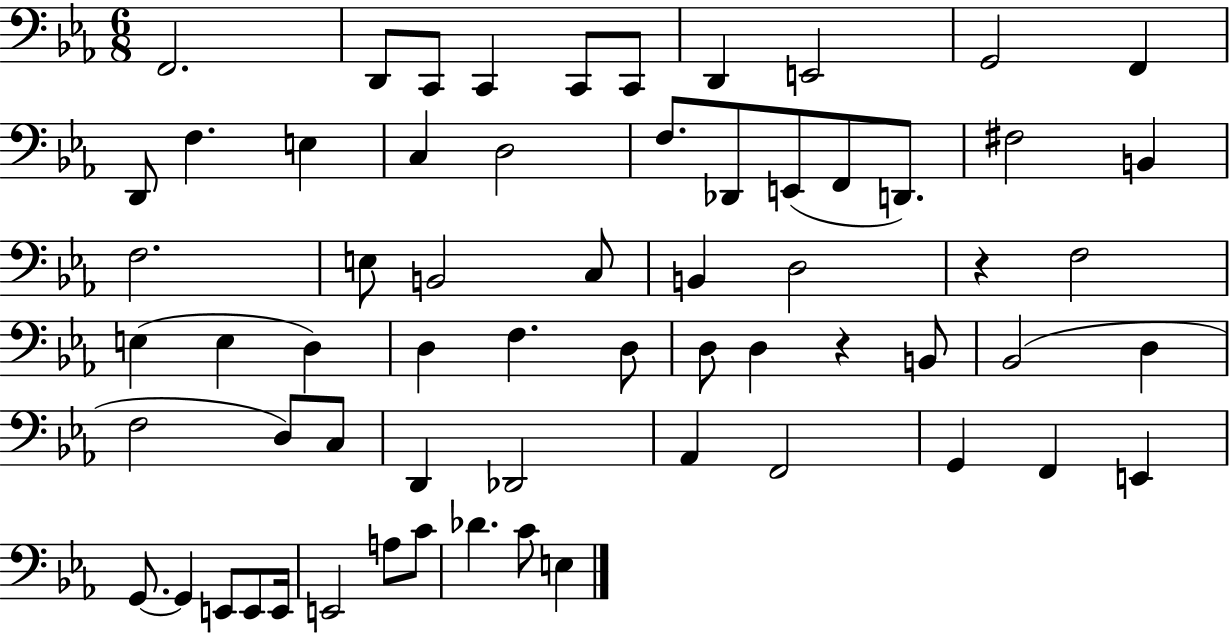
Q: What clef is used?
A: bass